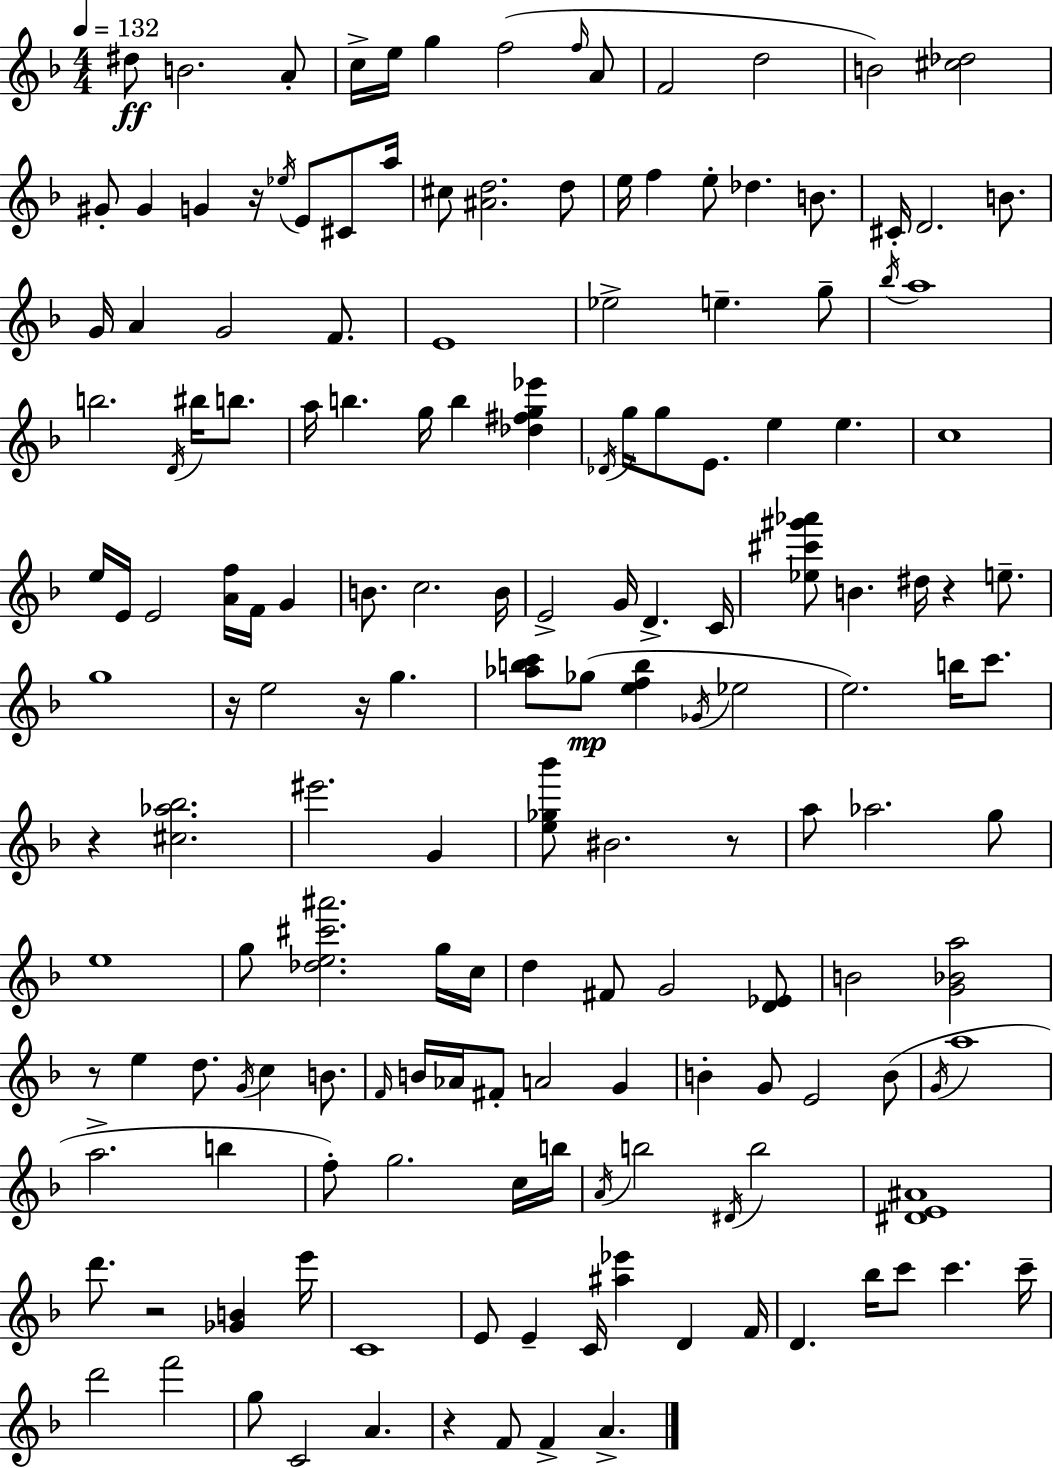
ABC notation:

X:1
T:
M:4/4
L:1/8
Q:1/4=132
K:F
!ff!^d =B6 .A | !accent!c/2 e/2 g2 (f4 {f/2} A | F4 d4 | =B4) [^c_d]4 |
.^G ^G2 =G2 z/2 {/_e/2} =E ^C a/2 | ^c [^Ad]6 d | e/2 f2 .e _d3 =B3/2 | .^C/2 D6 =B3/2 |
G/2 A2 G4 F3/2 | E8 | !accent!_e4 !tenuto!=e3 !tenuto!g | {/b/2} a8 |
=b6 {/D/2} ^b/2 =b3/2 | a/2 =b3 g/2 =b2 [_d^fg_e']2 | {/_D/2} g/2 g E3/2 e2 e3 | c8 |
e/2 E/2 E4 [Af]/2 F/2 G2 | =B3/2 c6 =B/2 | !accent!E4 G/2 !accent!D3 C/2 | [_e^c'^g'_a'] =B3 ^d/2 z2 !tenuto!=e3/2 |
g8 | z/2 e4 z/2 g3 | [_a=bc'] (!mp!_g [ef=b]2 {/_G/2} _e4 | e6) =b/2 c'3/2 |
z2 [^c_ab]6 | ^e'6 G2 | [e_gb'] ^B6 z | a _a6 g |
e8 | g [_de^c'^a']6 g/2 =c/2 | d2 ^F G4 [D_E] | =B4 [G_Ba]4 |
z e2 d3/2 {/G/2} c2 =B3/2 | {F/2} =B/2 _A/2 .^F =A4 G2 | .=B2 G E4 (=B | {/G/2} a8 |
!accent!a6 =b2 | .f) g6 c/2 =b/2 | {/A/2} =b4 {/^D/2} =b4 | [^DE^A]8 |
d'3/2 z4 [_G=B]2 e'/2 | C8 | E !tenuto!E2 C/2 [^a_e']2 D2 F/2 | D3 b/2 c' c'3 !tenuto!c'/2 |
d'4 f'4 | g C4 A3 | z2 F !accent!F2 !accent!A3 |]